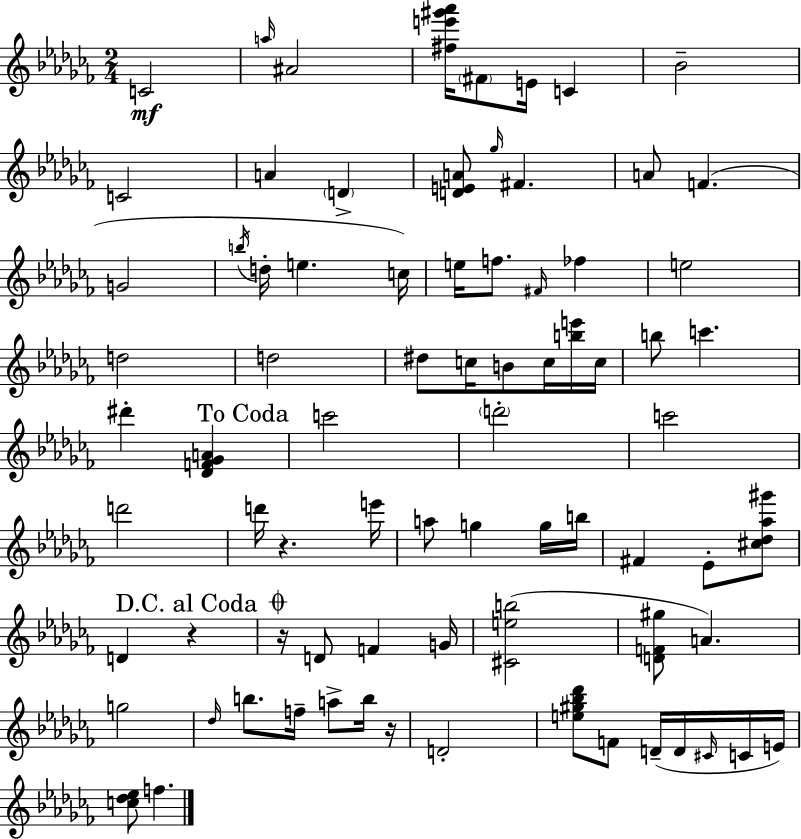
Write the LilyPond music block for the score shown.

{
  \clef treble
  \numericTimeSignature
  \time 2/4
  \key aes \minor
  c'2\mf | \grace { a''16 } ais'2 | <fis'' e''' gis''' aes'''>16 \parenthesize fis'8 e'16 c'4 | bes'2-- | \break c'2 | a'4 \parenthesize d'4-> | <d' e' a'>8 \grace { ges''16 } fis'4. | a'8 f'4.( | \break g'2 | \acciaccatura { b''16 } d''16-. e''4. c''16) | e''16 f''8. \grace { fis'16 } fes''4 | e''2 | \break d''2 | d''2 | dis''8 c''16 b'8 c''16 <b'' e'''>16 c''16 | b''8 c'''4. | \break dis'''4-. <des' f' ges' a'>4 | \once \override Score.RehearsalMark.break-visibility = #begin-of-line-invisible \once \override Score.RehearsalMark.self-alignment-X = #RIGHT \mark "To Coda" c'''2 | \parenthesize d'''2-. | c'''2 | \break d'''2 | d'''16 r4. e'''16 | a''8 g''4 g''16 b''16 | fis'4 ees'8-. <cis'' des'' aes'' gis'''>8 | \break d'4 r4 | \once \override Score.RehearsalMark.break-visibility = #begin-of-line-invisible \once \override Score.RehearsalMark.self-alignment-X = #RIGHT \mark "D.C. al Coda" <>^\markup { \musicglyph "scripts.coda" } r16 d'8 f'4 g'16 | <cis' e'' b''>2( | <d' f' gis''>8 a'4.) | \break g''2 | \grace { des''16 } b''8. f''16-- a''8-> b''16 r16 | d'2-. | <e'' gis'' bes'' des'''>8 f'8 d'16--( d'16 \grace { cis'16 } c'16 e'16) | \break <c'' des'' ees''>8 f''4. | \bar "|."
}